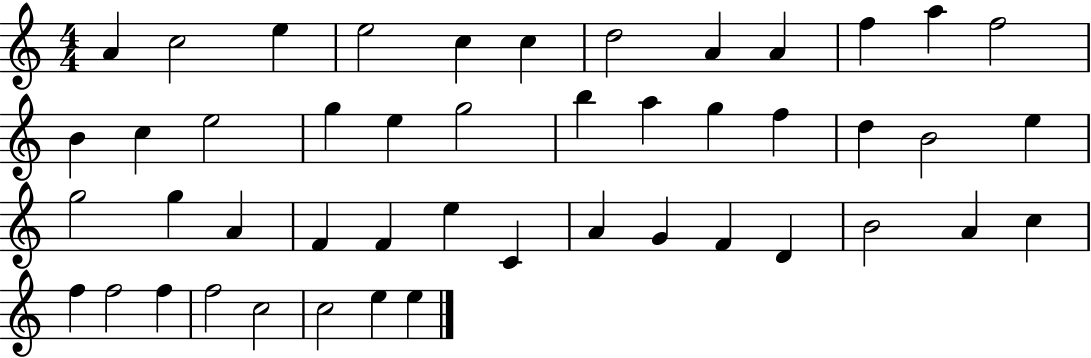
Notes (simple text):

A4/q C5/h E5/q E5/h C5/q C5/q D5/h A4/q A4/q F5/q A5/q F5/h B4/q C5/q E5/h G5/q E5/q G5/h B5/q A5/q G5/q F5/q D5/q B4/h E5/q G5/h G5/q A4/q F4/q F4/q E5/q C4/q A4/q G4/q F4/q D4/q B4/h A4/q C5/q F5/q F5/h F5/q F5/h C5/h C5/h E5/q E5/q